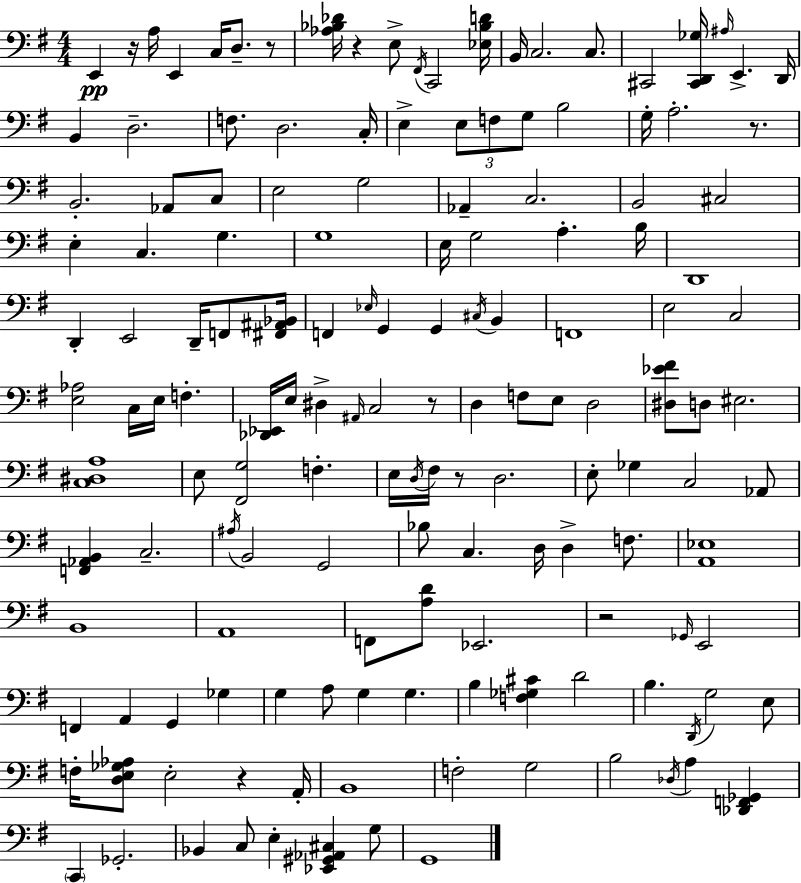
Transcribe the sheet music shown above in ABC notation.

X:1
T:
M:4/4
L:1/8
K:G clef=bass
!pp!E,,2 z/2 A,/2 E,,2 C,/2 !tenuto!D,3/2 z | [_A,_B,_D]/2 z2 !accent!E, {/F,,/2} C,,4 [_E,_B,=D]/2 | B,,/2 C,6 C,3/2 | ^C,,4 [^C,,D,,_G,]/2 {^A,/2} !accent!E,,3 D,,/2 |
B,,2 !tenuto!D,6 | =F,3/2 D,6 .C,/2 | !accent!E,2 (3E, =F, G, B,4 | .G,/2 .A,6 z3/2 |
.B,,6 _A,, C, | E,4 G,4 | !tenuto!_A,,2 C,6 | B,,4 ^C,4 |
.E,2 C,3 G,3 | G,8 | E,/2 G,4 .A,3 B,/2 | D,,8 |
.D,,2 E,,4 !tenuto!D,,/2 =F,, [^F,,^A,,_B,,]/2 | =F,,2 {_E,/2} G,,2 G,,2 {/^C,/2} B,,2 | =F,,8 | E,4 C,4 |
[E,_A,]4 C,/2 E,/2 .=F,3 | [_D,,_E,,]/2 =E,/2 !accent!^D,2 {^A,,/2} C,4 z | D,2 =F, E, D,4 | [^D,_EF] =D, ^E,6 |
[C,^D,A,]8 | E, [F,,G,]4 .=F,3 | E,/2 {/D,/2} F,/2 z D,6 | .E, _G,2 C,4 _A,, |
[=F,,_A,,B,,]2 !tenuto!C,6 | {/^A,/2} B,,4 G,,4 | _B, C,3 D,/2 !accent!D,2 =F,3/2 | [A,,_E,]8 |
B,,8 | A,,8 | =F,, [A,D] _E,,6 | z4 {_G,,/2} E,,4 |
=F,,2 A,,2 G,,2 _G,2 | G,2 A, G,2 G,3 | B,2 [=F,_G,^C]2 D4 | B,3 {/D,,/2} G,4 E, |
.=F,/2 [D,E,_G,_A,] .E,4 z2 .=A,,/2 | B,,8 | .=F,4 G,4 | B,4 {/_D,/2} A,2 [_D,,=F,,_G,,]2 |
C,,2 ._G,,6 | _B,,2 C, .E,2 [_E,,^G,,_A,,^C,]2 =G, | G,,8 |]